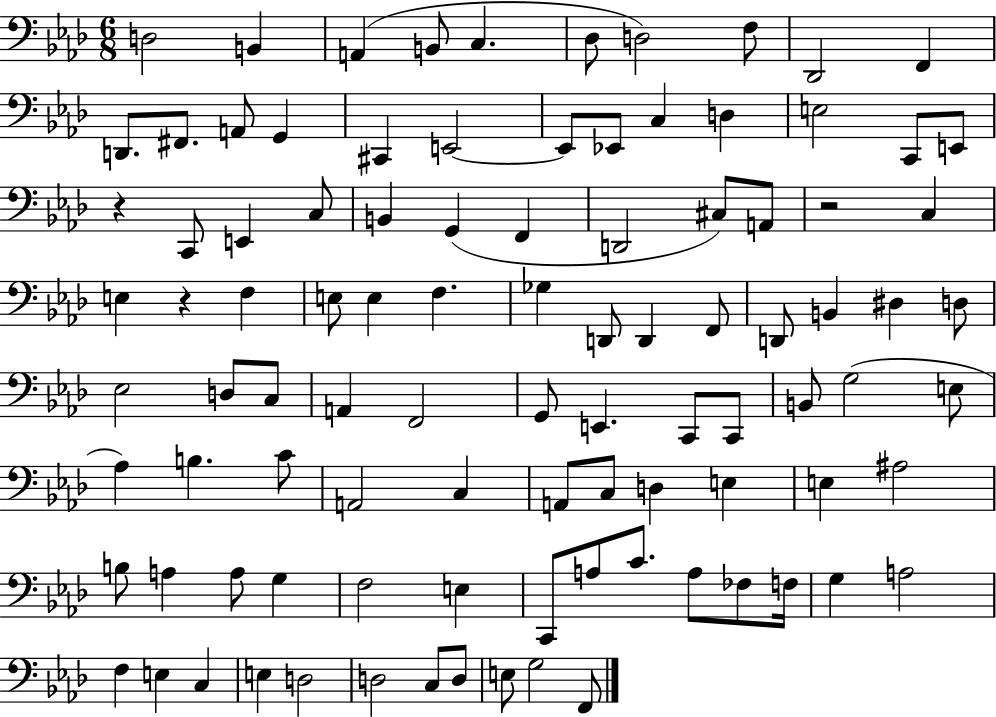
X:1
T:
M:6/8
L:1/8
K:Ab clef=bass
=D,4 =B,,2 | (=A,,2 =B,, C,3 | D, =D,4) F, | D,,4 F,,2 |
=D,,3/2 ^F,,3/2 =A,, G,,2 | ^C,,2 =E,,4- | =E,, _E,, C,2 =D,2 | =E,4 C,, =E,, |
z2 C,, =E,,2 C, | =B,,2 (G,,2 F,,2 | =D,,4 ^C,) =A,, | z4 C,2 |
=E,2 z2 F,2 | =E, =E,2 F,3 | _G,2 =D,, =D,,2 F,, | =D,, =B,,2 ^D,2 =D, |
E,4 =D, C, | =A,,2 F,,4 | G,, =E,,3 C,, C,, | =B,, (G,4 =E, |
A,2) =B,3 C | =A,,4 C,2 | =A,, C, =D,2 =E,2 | =E,2 ^A,4 |
=B, =A,2 =A, G,2 | F,4 =E,2 | C,, =A, C3/2 =A, _F, =F,/2 | G,2 =A,4 |
F,2 =E,2 C,2 | =E,2 =D,4 | =D,4 C, =D, | =E, G,4 F,, |]